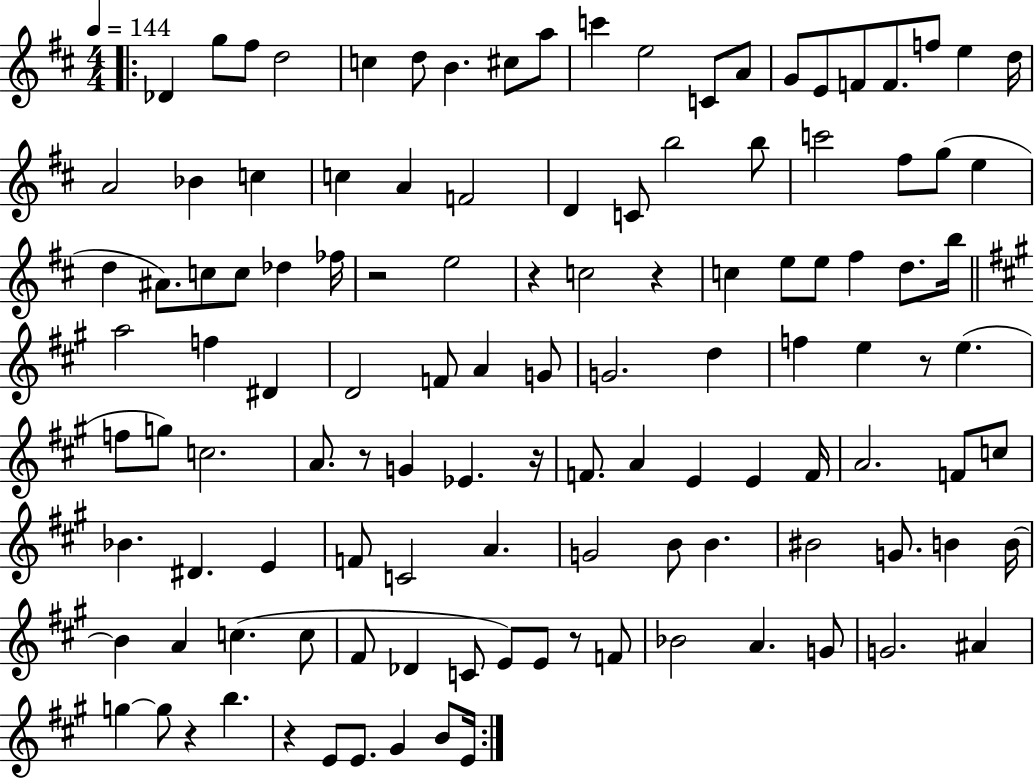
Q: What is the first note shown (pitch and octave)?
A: Db4